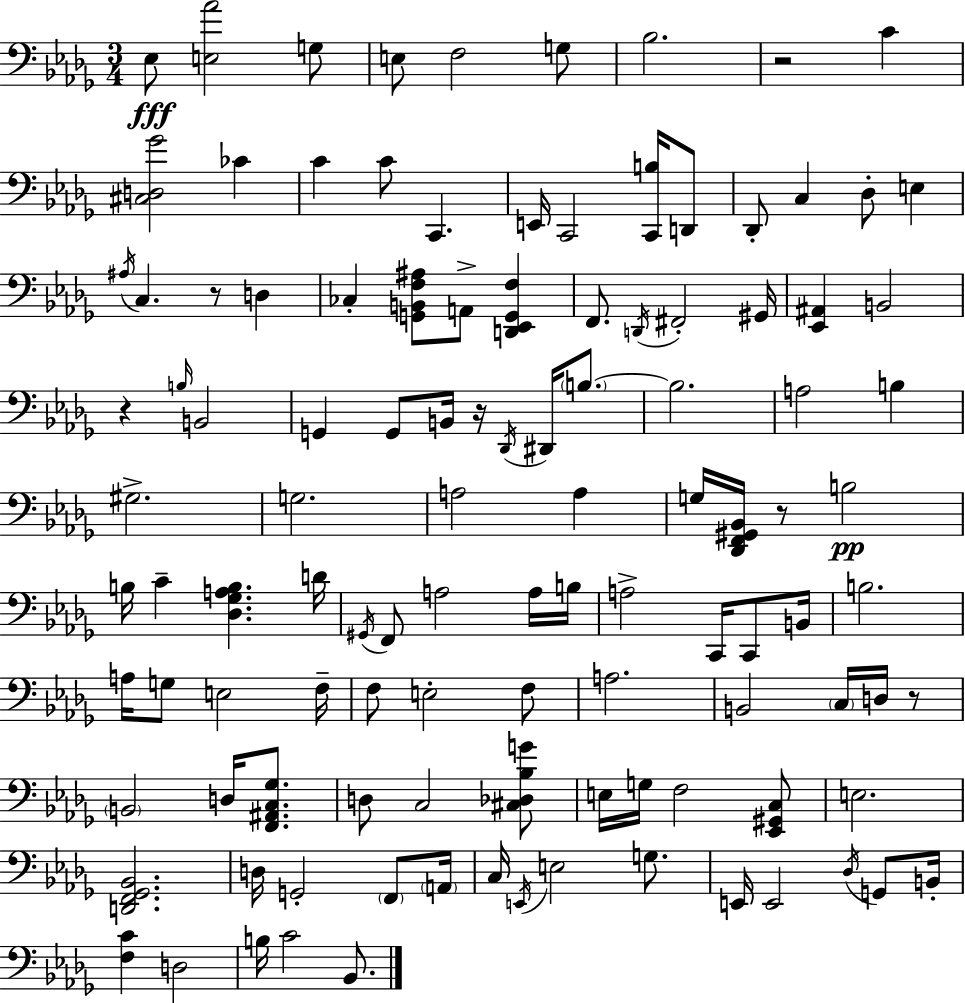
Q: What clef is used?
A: bass